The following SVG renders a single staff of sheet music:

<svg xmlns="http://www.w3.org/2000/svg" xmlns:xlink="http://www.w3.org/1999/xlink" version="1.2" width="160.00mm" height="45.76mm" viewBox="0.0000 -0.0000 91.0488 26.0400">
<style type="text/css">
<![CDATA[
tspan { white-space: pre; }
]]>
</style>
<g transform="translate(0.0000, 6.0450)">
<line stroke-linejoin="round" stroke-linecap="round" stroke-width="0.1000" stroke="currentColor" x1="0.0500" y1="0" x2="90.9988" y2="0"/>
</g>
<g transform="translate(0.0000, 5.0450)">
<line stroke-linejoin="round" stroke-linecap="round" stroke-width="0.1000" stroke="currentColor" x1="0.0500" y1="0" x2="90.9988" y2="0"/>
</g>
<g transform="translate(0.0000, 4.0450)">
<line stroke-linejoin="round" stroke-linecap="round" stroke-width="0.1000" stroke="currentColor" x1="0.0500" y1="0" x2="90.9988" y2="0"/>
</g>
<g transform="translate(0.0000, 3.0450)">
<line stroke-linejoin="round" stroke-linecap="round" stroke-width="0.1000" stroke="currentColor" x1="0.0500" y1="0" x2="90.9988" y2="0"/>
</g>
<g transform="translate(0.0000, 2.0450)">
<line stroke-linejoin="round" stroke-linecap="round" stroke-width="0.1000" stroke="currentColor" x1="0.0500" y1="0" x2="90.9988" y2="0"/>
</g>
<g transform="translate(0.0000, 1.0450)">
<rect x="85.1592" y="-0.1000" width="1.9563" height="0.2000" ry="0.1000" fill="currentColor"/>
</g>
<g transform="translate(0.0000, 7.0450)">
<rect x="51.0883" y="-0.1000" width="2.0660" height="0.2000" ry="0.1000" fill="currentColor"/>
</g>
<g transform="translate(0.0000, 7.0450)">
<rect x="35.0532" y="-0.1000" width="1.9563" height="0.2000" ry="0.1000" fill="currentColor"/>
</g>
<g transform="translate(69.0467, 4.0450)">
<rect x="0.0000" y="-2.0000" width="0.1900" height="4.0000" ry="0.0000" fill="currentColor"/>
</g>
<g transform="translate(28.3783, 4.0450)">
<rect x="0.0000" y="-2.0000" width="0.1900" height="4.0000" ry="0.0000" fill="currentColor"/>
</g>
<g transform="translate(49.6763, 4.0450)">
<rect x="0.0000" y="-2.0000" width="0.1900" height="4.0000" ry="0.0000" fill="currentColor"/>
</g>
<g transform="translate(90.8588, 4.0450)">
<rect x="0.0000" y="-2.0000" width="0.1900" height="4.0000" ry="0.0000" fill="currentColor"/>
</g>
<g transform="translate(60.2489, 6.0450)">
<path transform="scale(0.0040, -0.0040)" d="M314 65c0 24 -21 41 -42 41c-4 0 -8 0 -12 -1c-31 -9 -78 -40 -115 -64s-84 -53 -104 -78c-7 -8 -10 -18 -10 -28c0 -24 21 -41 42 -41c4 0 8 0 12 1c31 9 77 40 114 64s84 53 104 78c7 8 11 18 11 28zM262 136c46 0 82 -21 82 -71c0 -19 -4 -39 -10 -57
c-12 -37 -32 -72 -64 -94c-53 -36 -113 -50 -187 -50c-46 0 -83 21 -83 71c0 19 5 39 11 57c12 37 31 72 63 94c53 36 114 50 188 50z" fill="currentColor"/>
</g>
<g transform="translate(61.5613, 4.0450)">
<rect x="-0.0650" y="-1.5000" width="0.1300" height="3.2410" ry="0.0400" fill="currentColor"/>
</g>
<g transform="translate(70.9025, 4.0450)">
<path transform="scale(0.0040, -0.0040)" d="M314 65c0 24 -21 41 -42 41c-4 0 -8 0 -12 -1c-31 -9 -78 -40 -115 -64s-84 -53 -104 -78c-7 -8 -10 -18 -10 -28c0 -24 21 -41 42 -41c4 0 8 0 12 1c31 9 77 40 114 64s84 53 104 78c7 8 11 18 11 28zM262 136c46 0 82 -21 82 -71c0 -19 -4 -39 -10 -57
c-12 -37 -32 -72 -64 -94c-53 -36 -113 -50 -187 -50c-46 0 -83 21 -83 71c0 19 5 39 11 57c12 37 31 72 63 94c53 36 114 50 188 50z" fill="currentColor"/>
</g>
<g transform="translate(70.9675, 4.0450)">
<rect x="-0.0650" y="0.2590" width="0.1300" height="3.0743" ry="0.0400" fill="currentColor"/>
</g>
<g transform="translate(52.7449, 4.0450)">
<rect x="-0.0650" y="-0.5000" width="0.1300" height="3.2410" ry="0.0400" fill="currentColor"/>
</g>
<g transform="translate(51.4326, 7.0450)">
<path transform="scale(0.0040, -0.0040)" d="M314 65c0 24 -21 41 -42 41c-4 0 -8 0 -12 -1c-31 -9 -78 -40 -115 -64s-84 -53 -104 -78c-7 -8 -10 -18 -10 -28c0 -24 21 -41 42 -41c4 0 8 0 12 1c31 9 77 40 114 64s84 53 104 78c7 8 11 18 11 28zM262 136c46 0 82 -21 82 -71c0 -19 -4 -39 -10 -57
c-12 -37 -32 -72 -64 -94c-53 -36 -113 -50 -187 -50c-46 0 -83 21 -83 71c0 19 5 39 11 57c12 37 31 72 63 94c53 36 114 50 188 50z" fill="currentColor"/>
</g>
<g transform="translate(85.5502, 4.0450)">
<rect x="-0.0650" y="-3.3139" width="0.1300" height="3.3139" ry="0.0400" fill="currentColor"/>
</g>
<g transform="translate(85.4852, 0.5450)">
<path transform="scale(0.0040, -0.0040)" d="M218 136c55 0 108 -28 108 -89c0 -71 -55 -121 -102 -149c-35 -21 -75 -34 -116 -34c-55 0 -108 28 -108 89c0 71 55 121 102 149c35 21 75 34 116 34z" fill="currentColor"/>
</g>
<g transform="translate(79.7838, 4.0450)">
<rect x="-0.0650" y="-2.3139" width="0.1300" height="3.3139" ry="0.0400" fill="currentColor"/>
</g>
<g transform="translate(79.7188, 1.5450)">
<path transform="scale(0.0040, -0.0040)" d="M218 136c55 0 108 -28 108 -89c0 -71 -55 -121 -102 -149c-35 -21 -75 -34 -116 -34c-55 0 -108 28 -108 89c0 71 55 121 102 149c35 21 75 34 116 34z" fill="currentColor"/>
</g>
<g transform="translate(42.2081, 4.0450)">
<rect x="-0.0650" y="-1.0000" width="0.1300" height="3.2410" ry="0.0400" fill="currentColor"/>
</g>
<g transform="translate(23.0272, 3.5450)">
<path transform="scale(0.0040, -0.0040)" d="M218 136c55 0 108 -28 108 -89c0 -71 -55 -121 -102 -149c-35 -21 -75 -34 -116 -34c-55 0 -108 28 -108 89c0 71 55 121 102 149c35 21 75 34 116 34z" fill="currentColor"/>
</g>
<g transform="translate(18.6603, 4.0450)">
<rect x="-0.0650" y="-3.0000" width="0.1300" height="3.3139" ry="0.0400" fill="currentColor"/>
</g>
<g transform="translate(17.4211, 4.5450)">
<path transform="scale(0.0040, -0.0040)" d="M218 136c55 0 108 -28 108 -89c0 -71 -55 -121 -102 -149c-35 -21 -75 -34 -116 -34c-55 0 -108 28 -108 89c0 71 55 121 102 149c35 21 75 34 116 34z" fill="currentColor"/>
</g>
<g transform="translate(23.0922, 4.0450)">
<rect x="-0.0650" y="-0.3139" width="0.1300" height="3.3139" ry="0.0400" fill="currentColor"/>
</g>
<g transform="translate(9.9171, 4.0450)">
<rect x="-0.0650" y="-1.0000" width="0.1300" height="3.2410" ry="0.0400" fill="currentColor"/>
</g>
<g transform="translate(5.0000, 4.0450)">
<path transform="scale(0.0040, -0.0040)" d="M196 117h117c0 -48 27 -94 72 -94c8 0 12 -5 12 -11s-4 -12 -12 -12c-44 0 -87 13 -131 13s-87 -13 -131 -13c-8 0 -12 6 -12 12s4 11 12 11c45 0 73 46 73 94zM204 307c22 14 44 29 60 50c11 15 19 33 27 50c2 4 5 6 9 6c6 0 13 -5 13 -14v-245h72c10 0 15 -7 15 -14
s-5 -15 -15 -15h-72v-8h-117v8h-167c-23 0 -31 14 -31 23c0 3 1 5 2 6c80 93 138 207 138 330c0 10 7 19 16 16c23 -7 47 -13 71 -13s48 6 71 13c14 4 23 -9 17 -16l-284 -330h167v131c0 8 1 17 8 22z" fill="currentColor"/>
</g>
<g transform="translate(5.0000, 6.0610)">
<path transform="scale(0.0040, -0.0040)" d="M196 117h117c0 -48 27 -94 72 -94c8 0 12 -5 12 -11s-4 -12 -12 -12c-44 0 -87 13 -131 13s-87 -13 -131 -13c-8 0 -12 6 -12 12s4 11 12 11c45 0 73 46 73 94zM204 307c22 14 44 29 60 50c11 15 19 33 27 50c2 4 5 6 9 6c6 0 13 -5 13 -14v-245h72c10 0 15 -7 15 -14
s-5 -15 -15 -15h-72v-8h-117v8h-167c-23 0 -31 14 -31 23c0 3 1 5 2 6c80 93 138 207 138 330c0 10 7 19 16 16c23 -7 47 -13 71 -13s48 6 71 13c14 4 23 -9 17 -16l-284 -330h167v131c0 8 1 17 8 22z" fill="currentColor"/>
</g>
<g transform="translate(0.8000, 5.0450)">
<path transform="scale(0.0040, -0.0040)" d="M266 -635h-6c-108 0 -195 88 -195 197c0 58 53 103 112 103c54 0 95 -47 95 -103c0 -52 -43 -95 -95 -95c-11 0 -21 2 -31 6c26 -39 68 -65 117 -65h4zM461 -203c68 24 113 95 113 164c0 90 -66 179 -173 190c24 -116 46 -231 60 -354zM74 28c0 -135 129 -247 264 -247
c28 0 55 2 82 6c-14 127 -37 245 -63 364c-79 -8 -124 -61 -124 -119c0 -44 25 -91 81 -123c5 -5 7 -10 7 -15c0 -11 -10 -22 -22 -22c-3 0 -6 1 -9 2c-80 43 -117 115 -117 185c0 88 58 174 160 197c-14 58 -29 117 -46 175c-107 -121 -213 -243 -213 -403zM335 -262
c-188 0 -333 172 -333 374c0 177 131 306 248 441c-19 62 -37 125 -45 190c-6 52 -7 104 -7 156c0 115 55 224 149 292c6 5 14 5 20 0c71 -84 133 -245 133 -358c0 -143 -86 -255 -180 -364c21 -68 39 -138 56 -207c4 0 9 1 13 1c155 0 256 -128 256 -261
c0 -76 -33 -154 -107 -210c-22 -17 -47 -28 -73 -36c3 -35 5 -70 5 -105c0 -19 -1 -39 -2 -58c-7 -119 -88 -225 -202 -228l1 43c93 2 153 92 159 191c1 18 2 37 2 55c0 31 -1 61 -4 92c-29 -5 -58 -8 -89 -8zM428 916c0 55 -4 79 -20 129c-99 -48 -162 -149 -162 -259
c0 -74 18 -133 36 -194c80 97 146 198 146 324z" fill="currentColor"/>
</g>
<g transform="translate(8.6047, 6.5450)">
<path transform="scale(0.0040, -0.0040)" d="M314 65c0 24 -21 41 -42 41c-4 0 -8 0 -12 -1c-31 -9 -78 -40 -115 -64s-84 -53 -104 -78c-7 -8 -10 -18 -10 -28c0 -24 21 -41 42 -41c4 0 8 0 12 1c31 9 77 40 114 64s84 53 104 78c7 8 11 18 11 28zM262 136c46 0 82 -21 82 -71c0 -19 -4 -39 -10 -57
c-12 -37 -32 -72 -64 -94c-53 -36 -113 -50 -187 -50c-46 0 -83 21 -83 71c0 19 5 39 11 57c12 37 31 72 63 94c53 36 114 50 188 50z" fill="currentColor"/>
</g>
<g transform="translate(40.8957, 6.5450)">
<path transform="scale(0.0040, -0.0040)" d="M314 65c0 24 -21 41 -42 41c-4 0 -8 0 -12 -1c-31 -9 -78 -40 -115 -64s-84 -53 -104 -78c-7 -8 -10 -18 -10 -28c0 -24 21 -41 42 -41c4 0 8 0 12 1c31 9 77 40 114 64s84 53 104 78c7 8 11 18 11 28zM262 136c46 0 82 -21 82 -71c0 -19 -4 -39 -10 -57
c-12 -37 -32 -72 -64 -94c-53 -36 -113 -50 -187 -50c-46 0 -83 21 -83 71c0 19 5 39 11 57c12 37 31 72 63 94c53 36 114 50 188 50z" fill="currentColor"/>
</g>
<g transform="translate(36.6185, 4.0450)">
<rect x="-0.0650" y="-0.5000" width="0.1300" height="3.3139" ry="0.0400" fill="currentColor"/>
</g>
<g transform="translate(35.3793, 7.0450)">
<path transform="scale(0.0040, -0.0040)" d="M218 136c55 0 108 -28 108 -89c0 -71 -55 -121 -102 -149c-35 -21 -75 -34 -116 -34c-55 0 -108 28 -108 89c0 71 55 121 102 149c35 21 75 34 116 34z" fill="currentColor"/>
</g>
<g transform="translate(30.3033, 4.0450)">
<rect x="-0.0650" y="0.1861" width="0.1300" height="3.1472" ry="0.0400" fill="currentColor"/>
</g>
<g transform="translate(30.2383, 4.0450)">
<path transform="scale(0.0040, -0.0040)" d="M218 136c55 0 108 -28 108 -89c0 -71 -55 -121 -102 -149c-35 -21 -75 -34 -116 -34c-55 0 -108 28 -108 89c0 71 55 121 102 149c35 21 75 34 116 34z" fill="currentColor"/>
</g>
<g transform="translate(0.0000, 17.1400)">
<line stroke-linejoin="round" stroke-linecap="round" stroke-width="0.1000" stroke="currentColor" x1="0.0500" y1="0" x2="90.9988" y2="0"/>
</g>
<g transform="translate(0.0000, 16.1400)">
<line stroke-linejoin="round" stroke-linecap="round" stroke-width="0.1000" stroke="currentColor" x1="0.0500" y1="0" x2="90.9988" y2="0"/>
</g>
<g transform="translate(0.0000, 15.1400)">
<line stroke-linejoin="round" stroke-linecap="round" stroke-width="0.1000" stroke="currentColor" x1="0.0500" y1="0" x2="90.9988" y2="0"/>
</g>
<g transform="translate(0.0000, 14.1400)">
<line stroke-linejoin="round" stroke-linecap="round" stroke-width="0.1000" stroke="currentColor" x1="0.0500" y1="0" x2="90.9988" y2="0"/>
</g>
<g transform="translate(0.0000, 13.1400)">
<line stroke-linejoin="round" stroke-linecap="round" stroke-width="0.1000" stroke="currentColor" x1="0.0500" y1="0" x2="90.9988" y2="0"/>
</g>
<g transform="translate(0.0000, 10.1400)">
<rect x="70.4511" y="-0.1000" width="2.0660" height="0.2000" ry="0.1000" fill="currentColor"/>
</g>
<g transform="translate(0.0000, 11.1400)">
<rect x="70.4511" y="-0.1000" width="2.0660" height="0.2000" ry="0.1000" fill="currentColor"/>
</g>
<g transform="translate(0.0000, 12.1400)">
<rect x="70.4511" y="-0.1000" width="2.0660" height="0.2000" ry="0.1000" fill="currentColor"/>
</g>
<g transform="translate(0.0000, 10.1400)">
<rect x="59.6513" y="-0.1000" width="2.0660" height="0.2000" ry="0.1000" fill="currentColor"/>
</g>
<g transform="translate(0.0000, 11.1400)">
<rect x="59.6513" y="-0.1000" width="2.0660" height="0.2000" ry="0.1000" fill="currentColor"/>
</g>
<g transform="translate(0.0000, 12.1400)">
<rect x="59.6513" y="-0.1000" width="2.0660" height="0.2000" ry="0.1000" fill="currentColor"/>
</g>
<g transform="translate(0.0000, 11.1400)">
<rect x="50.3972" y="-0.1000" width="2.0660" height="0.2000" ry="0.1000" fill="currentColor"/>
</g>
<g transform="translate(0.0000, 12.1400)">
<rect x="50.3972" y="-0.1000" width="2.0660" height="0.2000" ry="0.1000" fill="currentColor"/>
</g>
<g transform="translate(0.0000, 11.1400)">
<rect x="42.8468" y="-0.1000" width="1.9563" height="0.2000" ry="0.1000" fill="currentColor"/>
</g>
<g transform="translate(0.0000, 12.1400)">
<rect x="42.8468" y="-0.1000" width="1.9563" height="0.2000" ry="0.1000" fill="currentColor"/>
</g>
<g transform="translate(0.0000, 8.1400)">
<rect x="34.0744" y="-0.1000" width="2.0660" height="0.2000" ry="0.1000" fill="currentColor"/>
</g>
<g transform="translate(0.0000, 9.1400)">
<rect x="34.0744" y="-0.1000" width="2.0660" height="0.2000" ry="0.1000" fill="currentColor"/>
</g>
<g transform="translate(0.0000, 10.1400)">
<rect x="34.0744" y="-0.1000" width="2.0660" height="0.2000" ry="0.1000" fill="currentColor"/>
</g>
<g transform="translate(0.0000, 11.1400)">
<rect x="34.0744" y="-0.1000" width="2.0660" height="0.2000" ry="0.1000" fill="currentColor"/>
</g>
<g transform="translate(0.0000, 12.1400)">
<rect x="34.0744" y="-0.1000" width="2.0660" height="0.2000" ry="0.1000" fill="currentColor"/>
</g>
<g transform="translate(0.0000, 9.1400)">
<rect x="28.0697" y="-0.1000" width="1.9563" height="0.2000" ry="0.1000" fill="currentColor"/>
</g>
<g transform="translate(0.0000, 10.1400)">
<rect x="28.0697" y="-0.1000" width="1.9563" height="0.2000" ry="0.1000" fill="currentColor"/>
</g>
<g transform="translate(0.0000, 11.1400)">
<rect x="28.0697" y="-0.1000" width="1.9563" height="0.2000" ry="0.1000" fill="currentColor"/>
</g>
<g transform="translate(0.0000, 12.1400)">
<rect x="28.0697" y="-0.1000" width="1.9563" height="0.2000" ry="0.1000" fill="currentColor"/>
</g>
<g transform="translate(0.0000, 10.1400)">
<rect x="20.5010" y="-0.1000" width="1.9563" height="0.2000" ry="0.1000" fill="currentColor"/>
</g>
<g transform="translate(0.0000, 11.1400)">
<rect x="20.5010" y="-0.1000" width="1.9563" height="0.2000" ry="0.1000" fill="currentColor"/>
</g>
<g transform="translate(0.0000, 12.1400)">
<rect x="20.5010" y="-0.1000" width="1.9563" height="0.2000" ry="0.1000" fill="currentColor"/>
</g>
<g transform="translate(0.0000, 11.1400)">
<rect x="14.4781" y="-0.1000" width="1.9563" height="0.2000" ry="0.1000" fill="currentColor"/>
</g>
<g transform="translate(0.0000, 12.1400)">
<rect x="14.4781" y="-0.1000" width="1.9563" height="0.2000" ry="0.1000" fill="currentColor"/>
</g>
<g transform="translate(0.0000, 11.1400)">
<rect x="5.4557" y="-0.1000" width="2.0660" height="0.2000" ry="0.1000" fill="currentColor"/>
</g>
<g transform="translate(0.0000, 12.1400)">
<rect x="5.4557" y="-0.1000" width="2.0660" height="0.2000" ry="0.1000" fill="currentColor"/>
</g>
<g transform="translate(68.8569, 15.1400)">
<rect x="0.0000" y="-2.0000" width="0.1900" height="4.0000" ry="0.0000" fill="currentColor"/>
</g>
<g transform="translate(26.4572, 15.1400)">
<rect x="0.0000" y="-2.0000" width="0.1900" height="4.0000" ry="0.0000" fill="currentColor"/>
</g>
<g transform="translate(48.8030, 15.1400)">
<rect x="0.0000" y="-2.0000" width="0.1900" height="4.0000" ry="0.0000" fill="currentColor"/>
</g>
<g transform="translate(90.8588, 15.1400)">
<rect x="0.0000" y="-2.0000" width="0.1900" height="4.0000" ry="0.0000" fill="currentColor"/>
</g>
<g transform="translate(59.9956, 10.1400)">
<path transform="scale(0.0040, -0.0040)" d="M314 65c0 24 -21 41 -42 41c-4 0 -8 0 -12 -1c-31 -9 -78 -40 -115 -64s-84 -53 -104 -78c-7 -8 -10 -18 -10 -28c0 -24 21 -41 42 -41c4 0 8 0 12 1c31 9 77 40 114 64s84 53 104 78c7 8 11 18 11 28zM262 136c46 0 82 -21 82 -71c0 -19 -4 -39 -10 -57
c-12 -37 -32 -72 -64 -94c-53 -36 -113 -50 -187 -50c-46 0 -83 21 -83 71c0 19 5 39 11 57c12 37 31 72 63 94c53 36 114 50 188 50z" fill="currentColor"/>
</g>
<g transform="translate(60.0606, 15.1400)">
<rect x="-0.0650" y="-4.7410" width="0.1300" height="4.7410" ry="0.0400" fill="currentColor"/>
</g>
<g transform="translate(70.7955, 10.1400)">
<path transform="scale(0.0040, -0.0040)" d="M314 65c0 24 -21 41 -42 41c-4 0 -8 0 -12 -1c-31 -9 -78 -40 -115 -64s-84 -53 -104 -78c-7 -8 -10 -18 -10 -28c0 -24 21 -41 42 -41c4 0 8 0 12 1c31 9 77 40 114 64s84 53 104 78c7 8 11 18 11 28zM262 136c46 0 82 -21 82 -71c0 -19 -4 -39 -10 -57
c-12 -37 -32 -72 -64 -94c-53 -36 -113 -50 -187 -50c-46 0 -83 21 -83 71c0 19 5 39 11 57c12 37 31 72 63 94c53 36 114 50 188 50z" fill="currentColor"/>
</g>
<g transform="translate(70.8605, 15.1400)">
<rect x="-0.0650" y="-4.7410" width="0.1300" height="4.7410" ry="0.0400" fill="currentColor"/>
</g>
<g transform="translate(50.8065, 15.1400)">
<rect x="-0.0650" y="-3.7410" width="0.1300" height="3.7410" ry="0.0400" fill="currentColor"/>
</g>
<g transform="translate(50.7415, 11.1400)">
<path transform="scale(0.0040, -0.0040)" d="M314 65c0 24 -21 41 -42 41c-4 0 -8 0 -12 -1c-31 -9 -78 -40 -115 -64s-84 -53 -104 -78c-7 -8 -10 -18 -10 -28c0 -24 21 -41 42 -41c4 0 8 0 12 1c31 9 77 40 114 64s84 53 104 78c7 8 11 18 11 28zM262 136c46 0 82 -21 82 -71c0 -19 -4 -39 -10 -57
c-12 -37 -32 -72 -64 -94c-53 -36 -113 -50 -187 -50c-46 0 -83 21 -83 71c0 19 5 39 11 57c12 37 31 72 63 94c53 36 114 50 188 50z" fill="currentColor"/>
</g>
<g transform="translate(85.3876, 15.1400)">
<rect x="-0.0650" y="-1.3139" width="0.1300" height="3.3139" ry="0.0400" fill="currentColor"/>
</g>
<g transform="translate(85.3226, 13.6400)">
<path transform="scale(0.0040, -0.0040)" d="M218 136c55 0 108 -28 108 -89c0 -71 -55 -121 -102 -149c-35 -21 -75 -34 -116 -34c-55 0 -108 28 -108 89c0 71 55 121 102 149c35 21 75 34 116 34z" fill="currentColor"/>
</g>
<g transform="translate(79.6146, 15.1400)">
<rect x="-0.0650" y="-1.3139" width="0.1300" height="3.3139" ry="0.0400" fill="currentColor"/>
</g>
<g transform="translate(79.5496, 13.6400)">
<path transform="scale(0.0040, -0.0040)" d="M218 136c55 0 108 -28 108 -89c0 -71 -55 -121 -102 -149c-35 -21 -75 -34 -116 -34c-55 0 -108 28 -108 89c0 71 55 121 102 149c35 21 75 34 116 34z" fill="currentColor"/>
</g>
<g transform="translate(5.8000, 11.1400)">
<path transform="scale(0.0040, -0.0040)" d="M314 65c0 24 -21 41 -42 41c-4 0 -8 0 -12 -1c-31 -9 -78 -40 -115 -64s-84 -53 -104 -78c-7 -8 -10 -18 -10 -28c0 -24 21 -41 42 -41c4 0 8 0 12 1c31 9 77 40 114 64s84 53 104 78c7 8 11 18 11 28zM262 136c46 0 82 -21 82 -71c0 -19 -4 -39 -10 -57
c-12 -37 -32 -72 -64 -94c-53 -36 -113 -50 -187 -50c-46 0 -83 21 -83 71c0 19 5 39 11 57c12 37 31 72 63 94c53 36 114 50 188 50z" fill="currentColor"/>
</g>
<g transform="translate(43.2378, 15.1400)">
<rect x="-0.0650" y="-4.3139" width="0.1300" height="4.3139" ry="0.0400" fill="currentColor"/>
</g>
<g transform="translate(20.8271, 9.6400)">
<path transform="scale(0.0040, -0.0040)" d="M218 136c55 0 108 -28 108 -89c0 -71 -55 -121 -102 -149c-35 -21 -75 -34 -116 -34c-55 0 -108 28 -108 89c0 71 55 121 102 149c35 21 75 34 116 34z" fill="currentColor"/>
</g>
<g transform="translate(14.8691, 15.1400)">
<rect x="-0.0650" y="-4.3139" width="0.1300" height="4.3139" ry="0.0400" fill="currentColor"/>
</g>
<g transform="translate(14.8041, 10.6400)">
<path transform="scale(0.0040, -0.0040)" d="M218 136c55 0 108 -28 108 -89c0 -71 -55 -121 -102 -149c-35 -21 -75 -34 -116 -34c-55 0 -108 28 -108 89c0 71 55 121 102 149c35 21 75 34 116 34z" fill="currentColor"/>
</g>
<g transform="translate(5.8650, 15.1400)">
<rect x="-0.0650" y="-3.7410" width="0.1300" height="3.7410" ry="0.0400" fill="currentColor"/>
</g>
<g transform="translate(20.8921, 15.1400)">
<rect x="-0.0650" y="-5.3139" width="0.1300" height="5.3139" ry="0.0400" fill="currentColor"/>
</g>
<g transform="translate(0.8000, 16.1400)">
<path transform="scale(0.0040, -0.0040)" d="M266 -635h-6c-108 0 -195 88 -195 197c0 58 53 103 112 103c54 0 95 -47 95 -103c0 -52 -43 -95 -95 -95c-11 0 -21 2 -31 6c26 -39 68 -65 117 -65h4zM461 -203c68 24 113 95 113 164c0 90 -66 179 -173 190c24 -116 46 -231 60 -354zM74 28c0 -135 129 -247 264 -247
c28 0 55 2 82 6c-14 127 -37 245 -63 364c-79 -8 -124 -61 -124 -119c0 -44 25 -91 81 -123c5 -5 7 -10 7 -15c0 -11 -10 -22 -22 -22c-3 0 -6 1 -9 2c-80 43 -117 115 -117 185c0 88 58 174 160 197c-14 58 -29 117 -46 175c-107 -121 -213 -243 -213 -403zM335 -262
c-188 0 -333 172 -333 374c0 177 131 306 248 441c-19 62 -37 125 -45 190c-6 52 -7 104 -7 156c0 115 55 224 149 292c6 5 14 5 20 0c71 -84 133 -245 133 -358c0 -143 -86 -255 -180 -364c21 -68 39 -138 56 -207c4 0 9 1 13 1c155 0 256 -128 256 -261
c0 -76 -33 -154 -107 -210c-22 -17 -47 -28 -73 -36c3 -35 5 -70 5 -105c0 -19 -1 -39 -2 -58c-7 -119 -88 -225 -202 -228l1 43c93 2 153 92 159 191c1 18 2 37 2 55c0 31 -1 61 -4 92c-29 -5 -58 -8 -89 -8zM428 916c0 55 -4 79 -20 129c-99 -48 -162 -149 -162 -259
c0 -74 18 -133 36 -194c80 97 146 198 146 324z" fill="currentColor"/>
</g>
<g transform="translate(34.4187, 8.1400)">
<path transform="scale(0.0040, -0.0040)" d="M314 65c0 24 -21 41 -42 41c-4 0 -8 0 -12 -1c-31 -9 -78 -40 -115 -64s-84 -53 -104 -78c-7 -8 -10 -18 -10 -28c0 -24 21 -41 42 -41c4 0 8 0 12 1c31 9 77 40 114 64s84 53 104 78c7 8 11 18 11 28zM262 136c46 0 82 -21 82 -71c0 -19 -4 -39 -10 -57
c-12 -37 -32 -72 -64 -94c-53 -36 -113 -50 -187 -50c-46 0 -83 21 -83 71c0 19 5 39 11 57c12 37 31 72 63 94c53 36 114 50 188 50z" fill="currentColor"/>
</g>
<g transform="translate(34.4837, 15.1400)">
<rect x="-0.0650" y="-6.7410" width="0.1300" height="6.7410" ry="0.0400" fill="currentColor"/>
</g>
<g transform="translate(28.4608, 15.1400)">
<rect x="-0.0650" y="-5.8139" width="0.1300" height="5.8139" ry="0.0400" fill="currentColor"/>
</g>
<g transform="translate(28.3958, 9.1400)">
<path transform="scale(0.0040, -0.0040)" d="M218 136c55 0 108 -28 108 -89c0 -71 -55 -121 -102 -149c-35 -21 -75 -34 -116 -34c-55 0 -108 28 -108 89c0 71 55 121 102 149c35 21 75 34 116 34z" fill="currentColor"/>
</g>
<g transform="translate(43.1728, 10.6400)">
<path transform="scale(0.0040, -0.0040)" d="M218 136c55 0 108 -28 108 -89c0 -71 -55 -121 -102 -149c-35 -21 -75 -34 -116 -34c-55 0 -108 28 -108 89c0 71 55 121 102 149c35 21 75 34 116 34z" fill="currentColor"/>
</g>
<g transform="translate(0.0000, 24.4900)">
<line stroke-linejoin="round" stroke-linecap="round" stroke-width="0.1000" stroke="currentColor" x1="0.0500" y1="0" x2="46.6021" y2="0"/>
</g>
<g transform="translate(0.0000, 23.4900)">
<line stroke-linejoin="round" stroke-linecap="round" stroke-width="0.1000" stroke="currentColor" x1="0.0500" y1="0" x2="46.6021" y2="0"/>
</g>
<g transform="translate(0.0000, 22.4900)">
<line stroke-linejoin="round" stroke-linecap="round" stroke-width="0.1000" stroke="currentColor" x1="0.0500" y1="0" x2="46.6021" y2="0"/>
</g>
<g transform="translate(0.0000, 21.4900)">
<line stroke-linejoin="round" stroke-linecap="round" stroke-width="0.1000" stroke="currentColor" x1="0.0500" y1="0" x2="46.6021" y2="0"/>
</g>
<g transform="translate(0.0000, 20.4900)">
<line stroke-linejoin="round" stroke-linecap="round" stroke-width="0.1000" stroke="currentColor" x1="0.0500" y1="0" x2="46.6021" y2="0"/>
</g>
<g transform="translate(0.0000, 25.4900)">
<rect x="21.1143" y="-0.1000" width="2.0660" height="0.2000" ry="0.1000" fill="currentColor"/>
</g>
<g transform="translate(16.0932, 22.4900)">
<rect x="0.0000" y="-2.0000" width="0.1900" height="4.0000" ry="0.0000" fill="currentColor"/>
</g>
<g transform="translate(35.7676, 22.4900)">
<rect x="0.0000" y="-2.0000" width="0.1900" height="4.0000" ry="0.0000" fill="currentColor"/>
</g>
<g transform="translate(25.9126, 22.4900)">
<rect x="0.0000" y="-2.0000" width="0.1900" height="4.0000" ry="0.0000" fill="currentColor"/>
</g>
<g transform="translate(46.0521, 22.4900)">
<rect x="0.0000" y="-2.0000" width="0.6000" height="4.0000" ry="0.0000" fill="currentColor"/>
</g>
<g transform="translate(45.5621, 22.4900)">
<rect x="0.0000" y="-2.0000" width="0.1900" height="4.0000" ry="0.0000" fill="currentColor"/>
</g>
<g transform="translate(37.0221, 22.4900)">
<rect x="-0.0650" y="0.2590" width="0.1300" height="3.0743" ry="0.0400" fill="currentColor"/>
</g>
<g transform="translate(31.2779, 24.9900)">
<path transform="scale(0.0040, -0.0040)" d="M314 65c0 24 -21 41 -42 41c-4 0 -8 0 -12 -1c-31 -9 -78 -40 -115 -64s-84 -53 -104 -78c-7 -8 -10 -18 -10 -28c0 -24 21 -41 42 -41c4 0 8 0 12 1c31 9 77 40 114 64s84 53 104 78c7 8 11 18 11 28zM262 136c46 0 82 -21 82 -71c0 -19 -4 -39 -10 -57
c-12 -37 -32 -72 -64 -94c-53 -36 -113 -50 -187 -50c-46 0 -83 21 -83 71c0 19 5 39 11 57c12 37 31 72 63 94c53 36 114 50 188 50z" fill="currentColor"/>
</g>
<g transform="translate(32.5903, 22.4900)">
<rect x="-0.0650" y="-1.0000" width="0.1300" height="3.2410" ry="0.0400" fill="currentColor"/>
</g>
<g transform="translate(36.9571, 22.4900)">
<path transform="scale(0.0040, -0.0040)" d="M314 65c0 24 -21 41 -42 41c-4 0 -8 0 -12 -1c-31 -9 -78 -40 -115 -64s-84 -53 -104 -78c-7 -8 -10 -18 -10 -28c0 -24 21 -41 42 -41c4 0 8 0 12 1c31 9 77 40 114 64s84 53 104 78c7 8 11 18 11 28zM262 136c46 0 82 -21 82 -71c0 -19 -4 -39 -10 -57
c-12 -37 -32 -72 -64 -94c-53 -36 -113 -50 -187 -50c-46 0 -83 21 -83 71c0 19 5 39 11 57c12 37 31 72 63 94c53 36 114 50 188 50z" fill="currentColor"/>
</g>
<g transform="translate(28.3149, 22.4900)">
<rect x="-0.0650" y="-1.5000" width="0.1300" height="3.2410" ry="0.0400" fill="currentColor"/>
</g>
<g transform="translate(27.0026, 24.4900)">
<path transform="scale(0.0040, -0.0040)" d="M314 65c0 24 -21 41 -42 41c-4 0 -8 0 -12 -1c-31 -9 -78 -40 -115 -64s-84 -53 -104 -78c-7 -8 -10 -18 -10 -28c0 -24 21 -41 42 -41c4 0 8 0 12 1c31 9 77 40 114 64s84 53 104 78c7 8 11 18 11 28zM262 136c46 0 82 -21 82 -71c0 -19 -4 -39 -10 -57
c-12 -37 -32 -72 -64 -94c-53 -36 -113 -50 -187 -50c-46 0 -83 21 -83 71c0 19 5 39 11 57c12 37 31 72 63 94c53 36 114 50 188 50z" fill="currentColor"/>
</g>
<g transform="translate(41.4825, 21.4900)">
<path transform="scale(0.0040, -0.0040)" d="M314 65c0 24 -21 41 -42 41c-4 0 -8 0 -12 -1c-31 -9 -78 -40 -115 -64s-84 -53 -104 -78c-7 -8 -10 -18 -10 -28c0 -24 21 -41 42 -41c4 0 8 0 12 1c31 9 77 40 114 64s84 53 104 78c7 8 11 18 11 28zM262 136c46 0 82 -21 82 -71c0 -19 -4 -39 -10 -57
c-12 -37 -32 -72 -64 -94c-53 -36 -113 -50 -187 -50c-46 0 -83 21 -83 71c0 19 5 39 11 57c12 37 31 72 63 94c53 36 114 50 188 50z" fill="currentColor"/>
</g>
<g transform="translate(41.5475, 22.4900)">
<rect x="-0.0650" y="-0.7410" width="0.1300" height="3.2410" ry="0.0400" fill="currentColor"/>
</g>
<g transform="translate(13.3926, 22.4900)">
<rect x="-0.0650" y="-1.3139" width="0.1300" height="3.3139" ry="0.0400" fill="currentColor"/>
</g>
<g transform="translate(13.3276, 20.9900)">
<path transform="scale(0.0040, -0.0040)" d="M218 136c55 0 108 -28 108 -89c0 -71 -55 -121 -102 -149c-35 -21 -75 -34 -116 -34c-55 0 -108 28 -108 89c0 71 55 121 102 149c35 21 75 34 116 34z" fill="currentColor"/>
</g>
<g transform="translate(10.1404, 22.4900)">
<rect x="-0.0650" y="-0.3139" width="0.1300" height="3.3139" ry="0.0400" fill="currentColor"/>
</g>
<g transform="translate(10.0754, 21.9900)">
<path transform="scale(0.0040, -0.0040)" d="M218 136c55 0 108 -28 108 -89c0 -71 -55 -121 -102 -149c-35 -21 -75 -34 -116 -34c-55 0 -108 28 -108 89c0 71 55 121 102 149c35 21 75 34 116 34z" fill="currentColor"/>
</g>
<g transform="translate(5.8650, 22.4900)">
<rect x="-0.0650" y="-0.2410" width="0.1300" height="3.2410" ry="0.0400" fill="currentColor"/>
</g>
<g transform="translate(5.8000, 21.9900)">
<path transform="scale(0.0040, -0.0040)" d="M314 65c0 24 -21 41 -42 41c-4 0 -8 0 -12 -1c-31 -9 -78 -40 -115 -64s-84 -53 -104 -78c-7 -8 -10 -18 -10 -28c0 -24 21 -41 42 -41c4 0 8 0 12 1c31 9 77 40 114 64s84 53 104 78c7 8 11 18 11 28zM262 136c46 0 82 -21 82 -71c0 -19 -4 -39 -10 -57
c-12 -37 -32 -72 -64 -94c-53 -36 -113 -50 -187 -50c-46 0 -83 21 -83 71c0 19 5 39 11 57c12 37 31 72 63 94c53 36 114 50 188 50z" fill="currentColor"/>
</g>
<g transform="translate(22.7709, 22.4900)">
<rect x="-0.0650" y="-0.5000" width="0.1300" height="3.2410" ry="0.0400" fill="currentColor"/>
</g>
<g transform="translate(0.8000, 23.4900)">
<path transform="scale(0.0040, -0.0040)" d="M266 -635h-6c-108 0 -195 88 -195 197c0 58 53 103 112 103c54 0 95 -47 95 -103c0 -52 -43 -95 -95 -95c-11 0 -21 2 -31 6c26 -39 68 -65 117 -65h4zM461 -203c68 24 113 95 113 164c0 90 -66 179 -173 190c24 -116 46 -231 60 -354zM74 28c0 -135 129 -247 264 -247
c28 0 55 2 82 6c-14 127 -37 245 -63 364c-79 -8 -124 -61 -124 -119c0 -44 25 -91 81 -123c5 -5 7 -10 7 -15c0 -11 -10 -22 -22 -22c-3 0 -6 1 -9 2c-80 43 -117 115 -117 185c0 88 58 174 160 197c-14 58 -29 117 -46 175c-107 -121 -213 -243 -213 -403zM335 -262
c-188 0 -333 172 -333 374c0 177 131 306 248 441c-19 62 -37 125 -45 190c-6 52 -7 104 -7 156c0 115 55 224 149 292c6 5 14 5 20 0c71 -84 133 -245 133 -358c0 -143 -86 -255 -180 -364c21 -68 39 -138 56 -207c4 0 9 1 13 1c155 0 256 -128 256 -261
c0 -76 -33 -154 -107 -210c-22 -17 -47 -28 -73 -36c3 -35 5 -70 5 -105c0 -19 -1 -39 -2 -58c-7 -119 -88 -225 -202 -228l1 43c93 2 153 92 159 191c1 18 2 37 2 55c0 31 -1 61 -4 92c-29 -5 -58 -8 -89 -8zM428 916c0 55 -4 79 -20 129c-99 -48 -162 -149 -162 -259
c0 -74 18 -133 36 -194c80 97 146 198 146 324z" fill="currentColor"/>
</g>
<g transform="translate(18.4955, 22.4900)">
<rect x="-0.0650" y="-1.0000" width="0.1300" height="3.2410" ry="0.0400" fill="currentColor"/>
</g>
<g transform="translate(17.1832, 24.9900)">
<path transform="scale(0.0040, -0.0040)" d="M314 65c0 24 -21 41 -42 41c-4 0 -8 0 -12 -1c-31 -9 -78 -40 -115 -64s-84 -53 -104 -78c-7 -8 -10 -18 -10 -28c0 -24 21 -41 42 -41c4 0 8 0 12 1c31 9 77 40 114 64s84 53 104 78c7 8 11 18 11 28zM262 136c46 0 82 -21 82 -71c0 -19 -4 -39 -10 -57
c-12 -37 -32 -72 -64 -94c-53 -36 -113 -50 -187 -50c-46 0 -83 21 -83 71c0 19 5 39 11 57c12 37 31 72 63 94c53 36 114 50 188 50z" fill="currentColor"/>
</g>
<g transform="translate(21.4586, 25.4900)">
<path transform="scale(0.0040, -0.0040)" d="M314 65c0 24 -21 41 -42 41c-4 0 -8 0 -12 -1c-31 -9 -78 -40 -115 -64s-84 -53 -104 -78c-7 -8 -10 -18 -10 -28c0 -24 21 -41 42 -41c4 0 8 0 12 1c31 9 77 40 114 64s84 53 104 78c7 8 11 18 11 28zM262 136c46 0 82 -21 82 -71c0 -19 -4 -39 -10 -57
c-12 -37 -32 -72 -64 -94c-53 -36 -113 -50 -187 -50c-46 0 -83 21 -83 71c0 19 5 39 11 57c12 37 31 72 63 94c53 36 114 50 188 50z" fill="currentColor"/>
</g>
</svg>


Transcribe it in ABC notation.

X:1
T:
M:4/4
L:1/8
K:C
D4 A2 c2 | B2 C2 D4 | C4 E4 | B4 g2 b2 |
c'4 d'2 f'2 | g'2 b'4 d'2 | c'4 e'4 | e'4 e2 e2 |
c4 c2 e2 | D4 C4 | E4 D4 | B4 d4 |]